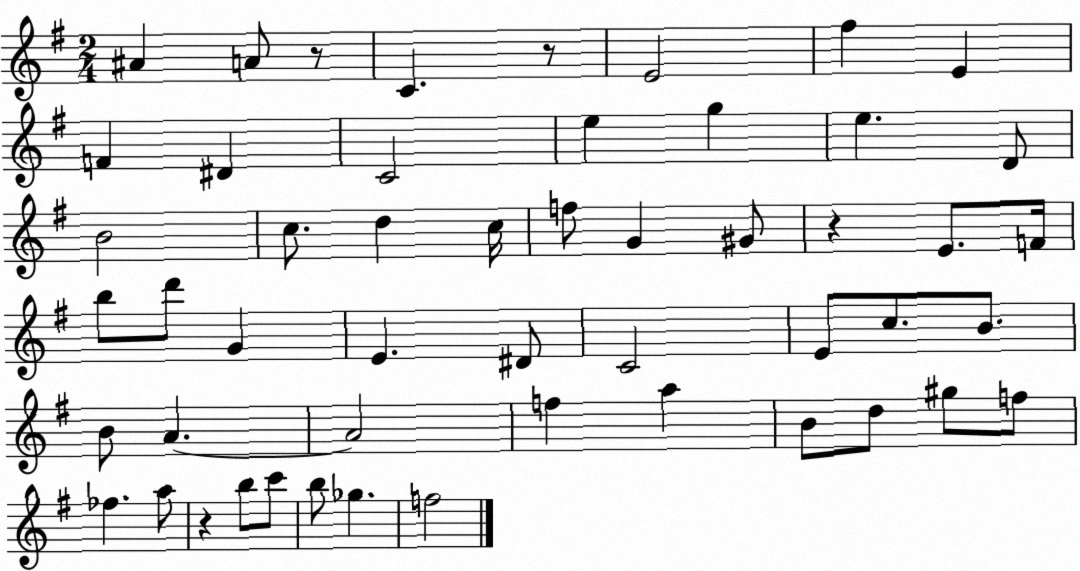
X:1
T:
M:2/4
L:1/8
K:G
^A2 =A z | C3 z | E4 | f2 E2 |
=F2 ^D2 | C4 | e2 g2 | e3 D |
B4 | c3/2 d2 c/2 | =f G2 ^G | z2 E3/2 =F/2 |
b d' G2 | E3 ^D | C4 | E c3/2 B3/2 |
B A3- | A4 | =f2 a2 | B d ^g =f |
_f3 a | z2 b c' | b _g3 | =f4 |]